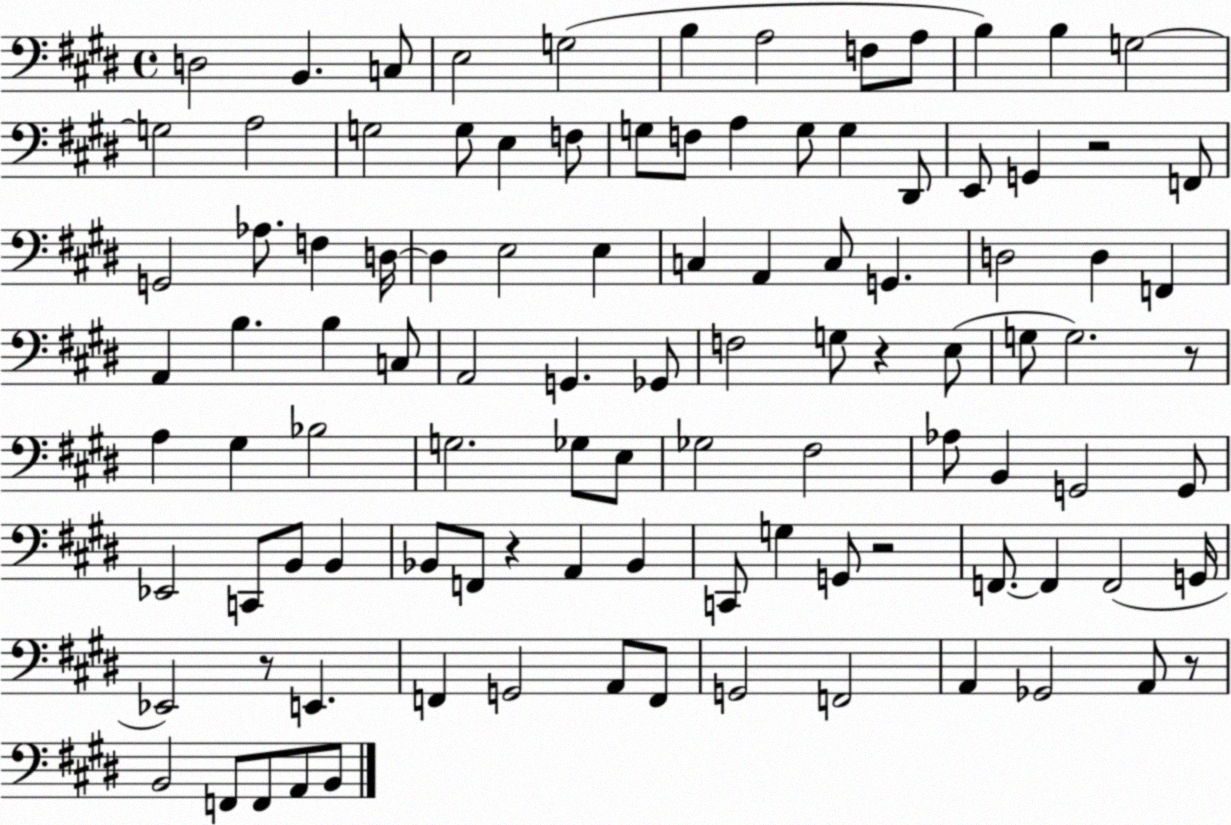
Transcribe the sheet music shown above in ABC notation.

X:1
T:
M:C
L:1/8
K:E clef=bass
=D,4 B,,3 =C, | E,4 (=G,4 | B,2 A,4 =F, A, | B,2) B,2 =G,4- |
=G,4 A,4 | =G,4 =G, E,2 =F, | =G, =F, A,2 =G, =G,2 D,, | E,, =G,,2 z4 =F,, |
=G,,4 _A,3/2 =F,2 =D,/2- | =D,2 E,4 E,2 | =C,2 A,,2 =C, =G,,3 | =D,4 =D,2 =F,,2 |
A,,2 B,3 B,2 =C, | A,,4 =G,,3 _G,, | =F,4 =G, z2 (E, | =G, =G,6) z |
A,2 G,2 _B,4 | =G,6 _G, E, | _G,4 F,4 | _A, B,,2 =G,,4 =G,, |
_E,,4 =C,, B,, B,,2 | _B,, =F,, z2 A,,2 _B,,2 | =C,, =G,2 =G,, z4 | =F,,3/2- =F,,2 (=F,,4 =G,,/2 |
_E,,4) z =E,,3 | =F,,2 =G,,4 A,, =F,, | =G,,4 =F,,4 | A,,2 _G,,4 A,, z |
B,,4 =F,, =F,, A,, B,, |]